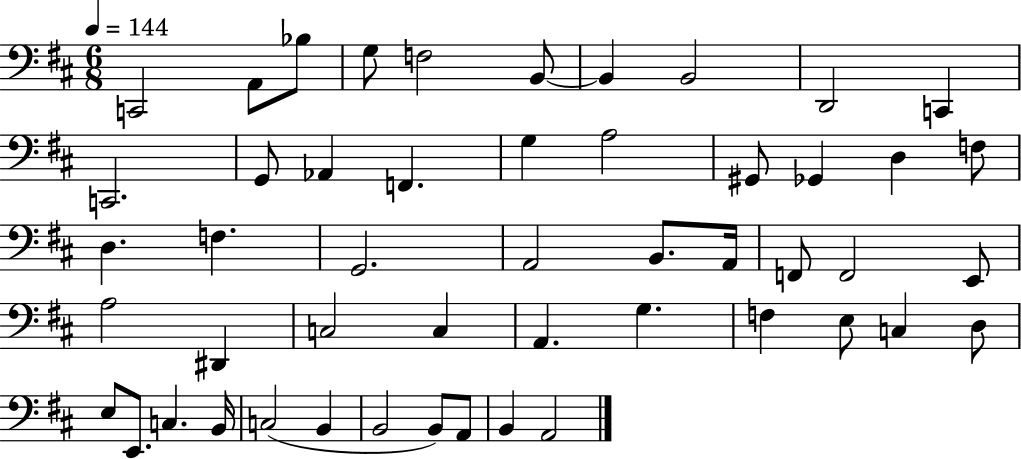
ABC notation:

X:1
T:
M:6/8
L:1/8
Q:1/4=144
K:D clef=bass
=C,,4 A,, _B, | G, =F,4 B,,- | B,,2 B,,4 | D,,4 =C,,2 |
=C,,6 | G,, _A,,2 =F,,3 | G,2 A,4 | ^G,, _G,,2 D,2 =F, |
D,3 =F,3 | G,,6 | A,,4 B,,3/2 A,,/2 | =F,, =F,,4 E,, |
A,4 ^D,,2 | =C,4 =C,2 | A,,3 G,3 | =F,2 E, =C,2 D, |
E, E,,3/2 =C,3 B,,/2 | (=C,4 B,,2 | B,,4 B,,) A,, | B,,2 A,,4 |]